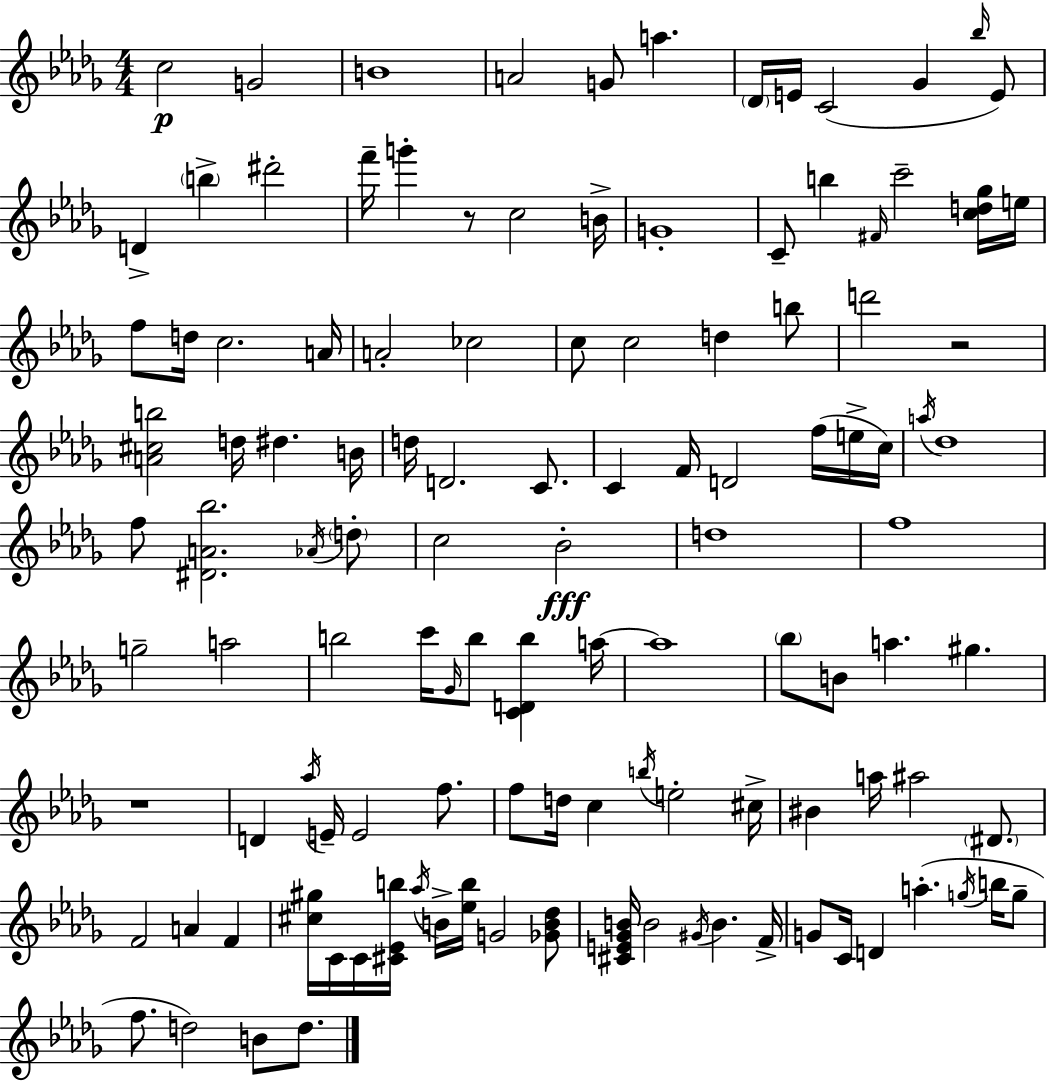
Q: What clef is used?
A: treble